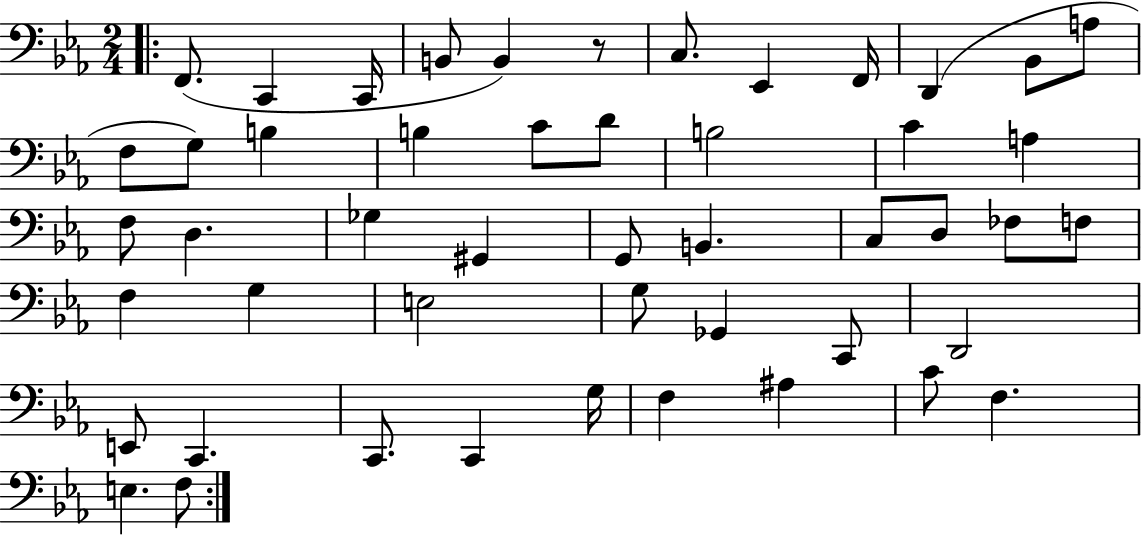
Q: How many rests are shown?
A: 1